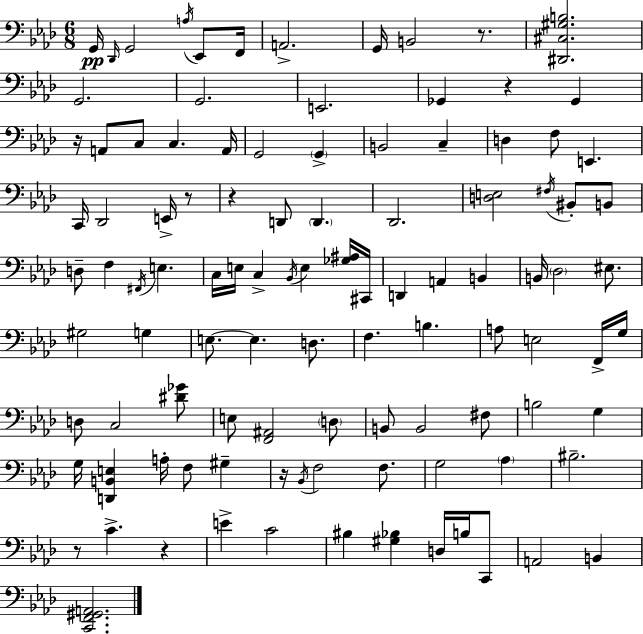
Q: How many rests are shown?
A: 8